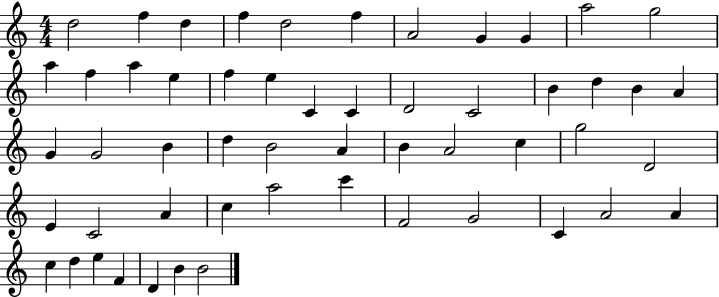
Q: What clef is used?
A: treble